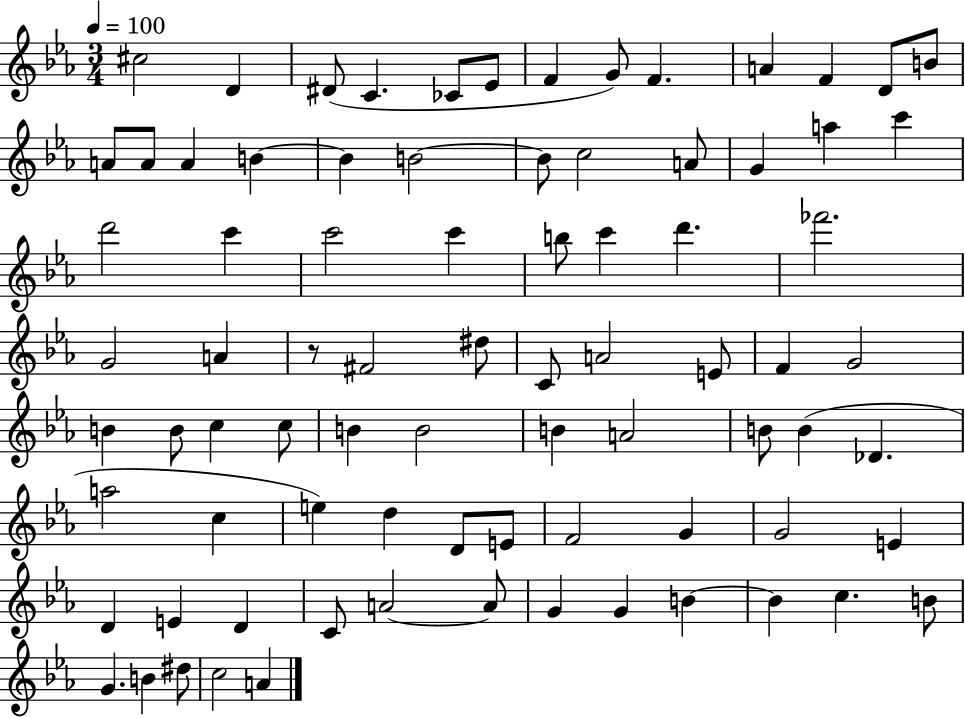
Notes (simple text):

C#5/h D4/q D#4/e C4/q. Cb4/e Eb4/e F4/q G4/e F4/q. A4/q F4/q D4/e B4/e A4/e A4/e A4/q B4/q B4/q B4/h B4/e C5/h A4/e G4/q A5/q C6/q D6/h C6/q C6/h C6/q B5/e C6/q D6/q. Fb6/h. G4/h A4/q R/e F#4/h D#5/e C4/e A4/h E4/e F4/q G4/h B4/q B4/e C5/q C5/e B4/q B4/h B4/q A4/h B4/e B4/q Db4/q. A5/h C5/q E5/q D5/q D4/e E4/e F4/h G4/q G4/h E4/q D4/q E4/q D4/q C4/e A4/h A4/e G4/q G4/q B4/q B4/q C5/q. B4/e G4/q. B4/q D#5/e C5/h A4/q